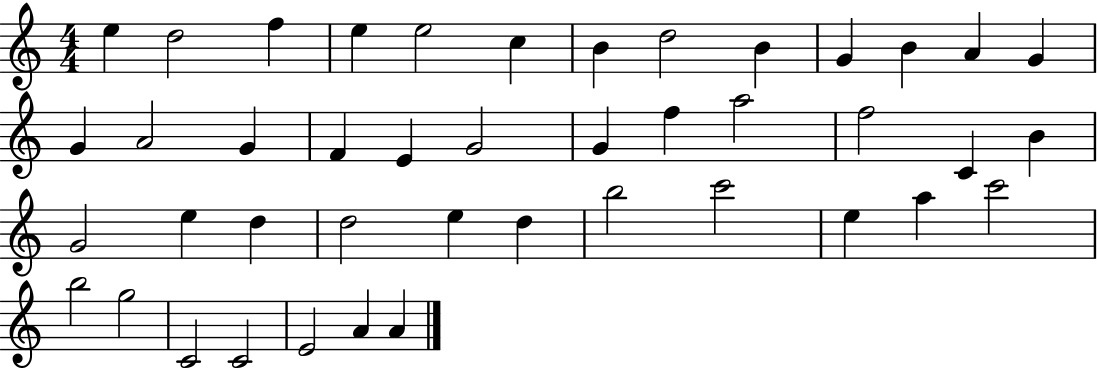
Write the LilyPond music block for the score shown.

{
  \clef treble
  \numericTimeSignature
  \time 4/4
  \key c \major
  e''4 d''2 f''4 | e''4 e''2 c''4 | b'4 d''2 b'4 | g'4 b'4 a'4 g'4 | \break g'4 a'2 g'4 | f'4 e'4 g'2 | g'4 f''4 a''2 | f''2 c'4 b'4 | \break g'2 e''4 d''4 | d''2 e''4 d''4 | b''2 c'''2 | e''4 a''4 c'''2 | \break b''2 g''2 | c'2 c'2 | e'2 a'4 a'4 | \bar "|."
}